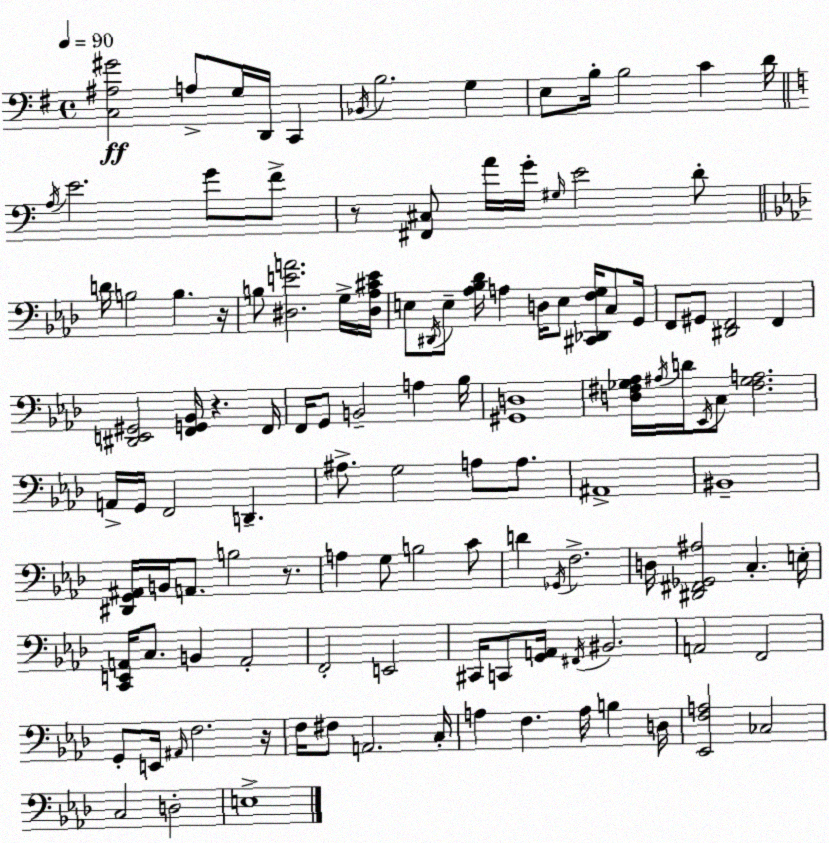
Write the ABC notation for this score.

X:1
T:
M:C
L:1/8
Q:1/4=90
K:Em clef=bass
!ff![C,^A,^G]4 !accent!=A, =G,/2 D,,/2 C,,2 | {/_B,,/2} =B,6 G,2 | E, .B,/2 B,4 C2 D/2 ||
K:C clef=bass
{/A,/2} E6 G !accent!F | z [^F,,^C,] A/2 .G/2 {^G,/2} E4 .D ||
K:Ab clef=bass
=D/2 =B,4 =B,3 z/2 | =B, [^D,=E=A]6 !accent!G,/2 [^D,_A,^C=E]/2 | =E, {/^D,,/2} !tenuto!=E, [A,B,_D]/2 =A,2 =D,/2 =E, [^C,,_D,,F,G,]/2 =C, G,,/2 | F,, ^G,, [^D,,F,,]4 F,,2 |
[^D,,=E,,^G,,]4 [F,,=G,,B,,]/2 z3 F,,/2 | F,,/2 G,, !tenuto!=B,,4 =A,2 _B,/2 | [^G,,=D,]8 | [=D,^F,_G,A,]/2 {/^A,/2} =D/2 {/E,,/2} C, [^F,_G,=A,]6 |
!accent!=A,,/2 G,,/2 F,,4 !tenuto!=D,,3 | !accent!^A,3/2 G,4 =A, =A,3/2 | !accent!^A,,8 | !tenuto!^B,,8 |
[^D,,G,,^A,,]/2 =B,,/2 =A,,3/2 =B,4 z3/2 | =A,2 G, =B,4 C | =D2 {/_G,,/2} !accent!F,6 | =D,/2 [^D,,^F,,_G,,^A,]4 .C,3 .=E,/2 |
[C,,=E,,=A,,]/2 C,3/2 =B,,2 .=A,,4 | .F,,4 =E,,4 | ^C,,/2 =C,, [G,,=A,,]/2 {/^F,,/2} ^B,,6 | =A,,4 F,,4 |
.G,, =E,,/2 {^A,,/2} F,6 z/2 | F,/2 ^F, =A,,6 .C,/2 | =A,2 F,3 =A,/2 =B,2 =D,/2 | [E,,F,=A,]4 _C,4 |
C,4 .=D,4 | !accent!=E,8 |]